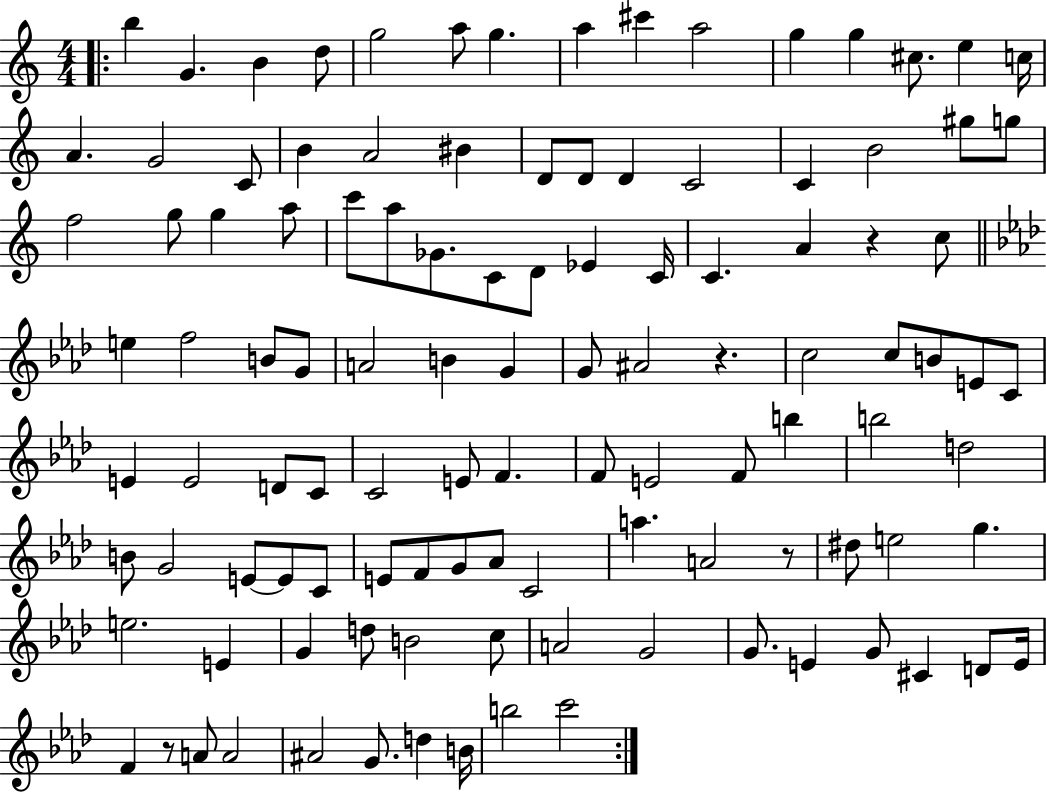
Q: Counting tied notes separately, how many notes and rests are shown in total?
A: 112